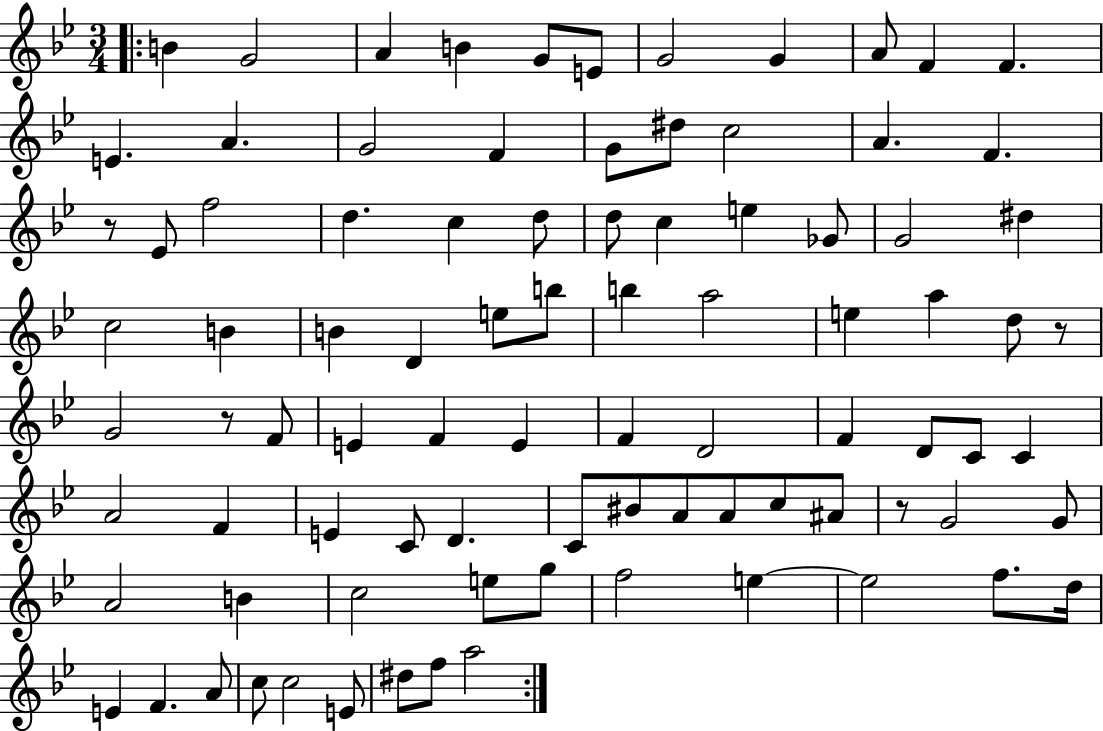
B4/q G4/h A4/q B4/q G4/e E4/e G4/h G4/q A4/e F4/q F4/q. E4/q. A4/q. G4/h F4/q G4/e D#5/e C5/h A4/q. F4/q. R/e Eb4/e F5/h D5/q. C5/q D5/e D5/e C5/q E5/q Gb4/e G4/h D#5/q C5/h B4/q B4/q D4/q E5/e B5/e B5/q A5/h E5/q A5/q D5/e R/e G4/h R/e F4/e E4/q F4/q E4/q F4/q D4/h F4/q D4/e C4/e C4/q A4/h F4/q E4/q C4/e D4/q. C4/e B#4/e A4/e A4/e C5/e A#4/e R/e G4/h G4/e A4/h B4/q C5/h E5/e G5/e F5/h E5/q E5/h F5/e. D5/s E4/q F4/q. A4/e C5/e C5/h E4/e D#5/e F5/e A5/h